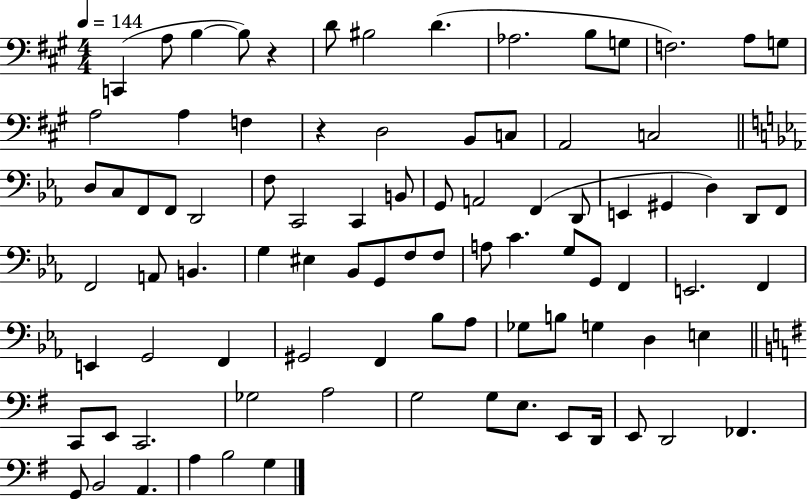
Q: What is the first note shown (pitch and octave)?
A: C2